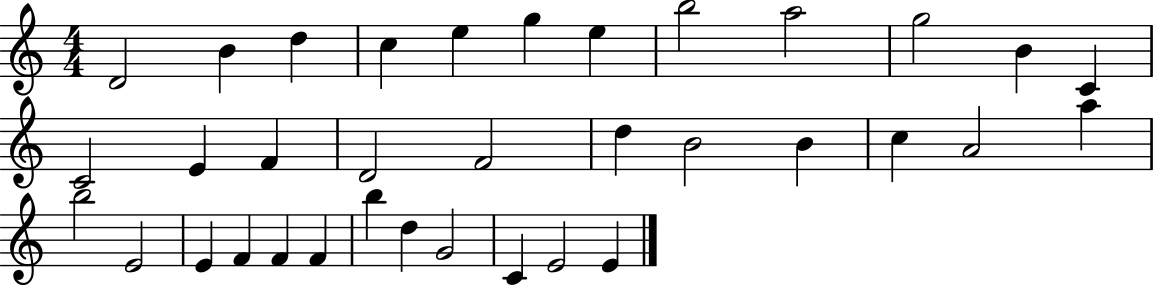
D4/h B4/q D5/q C5/q E5/q G5/q E5/q B5/h A5/h G5/h B4/q C4/q C4/h E4/q F4/q D4/h F4/h D5/q B4/h B4/q C5/q A4/h A5/q B5/h E4/h E4/q F4/q F4/q F4/q B5/q D5/q G4/h C4/q E4/h E4/q